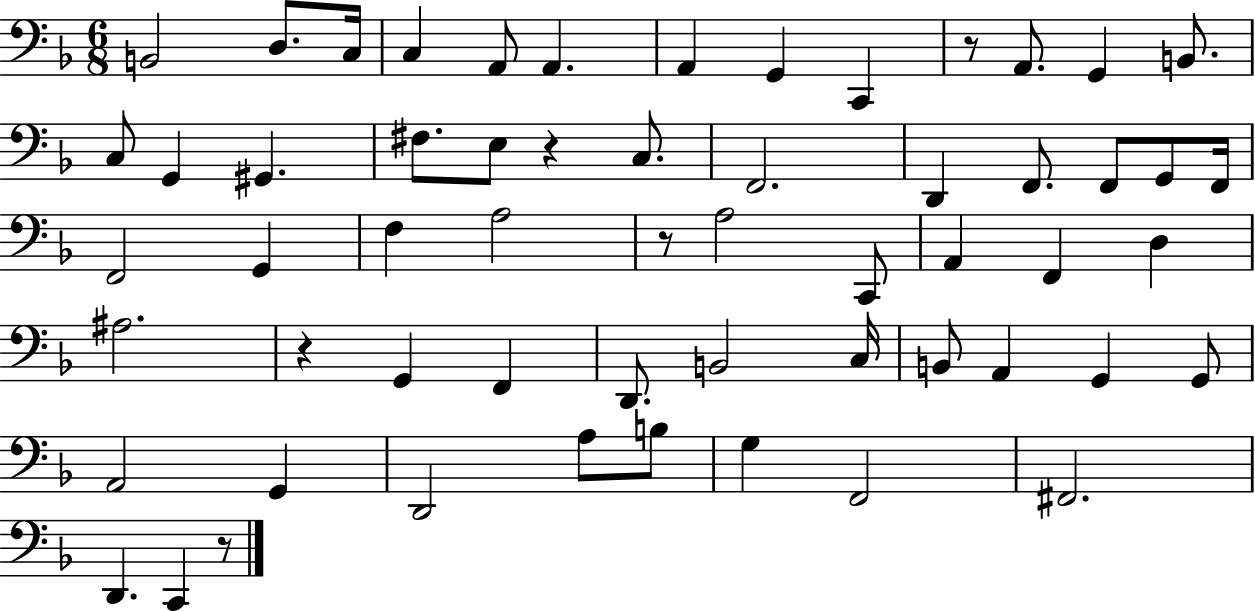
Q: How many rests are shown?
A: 5